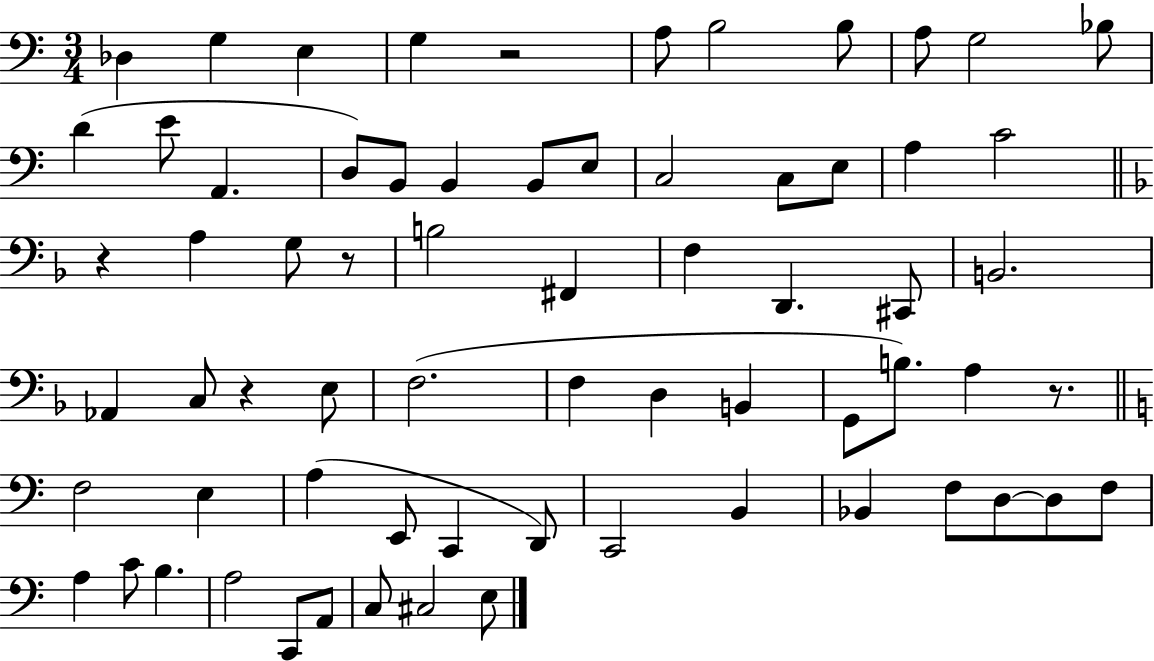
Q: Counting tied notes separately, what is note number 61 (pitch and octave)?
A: C3